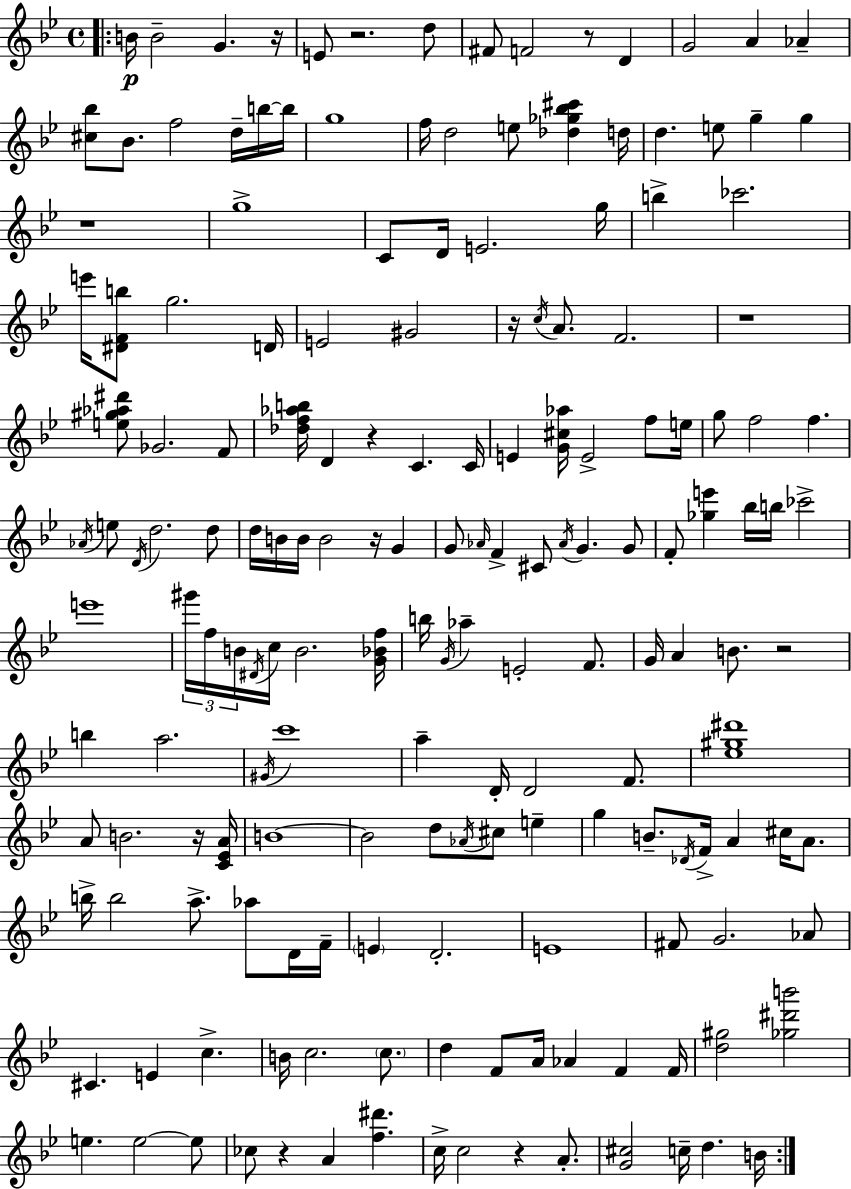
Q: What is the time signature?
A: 4/4